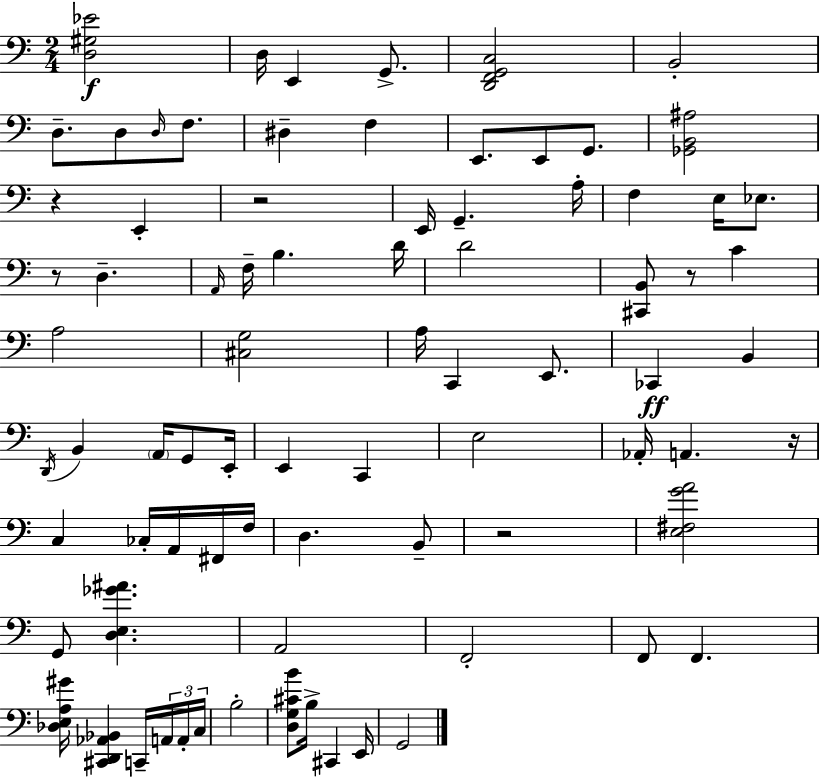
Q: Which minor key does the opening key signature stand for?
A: A minor